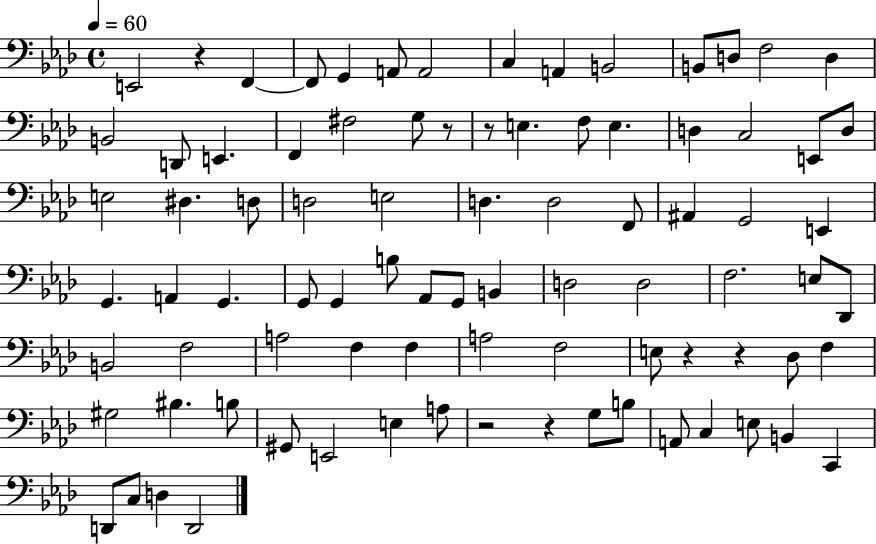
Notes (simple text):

E2/h R/q F2/q F2/e G2/q A2/e A2/h C3/q A2/q B2/h B2/e D3/e F3/h D3/q B2/h D2/e E2/q. F2/q F#3/h G3/e R/e R/e E3/q. F3/e E3/q. D3/q C3/h E2/e D3/e E3/h D#3/q. D3/e D3/h E3/h D3/q. D3/h F2/e A#2/q G2/h E2/q G2/q. A2/q G2/q. G2/e G2/q B3/e Ab2/e G2/e B2/q D3/h D3/h F3/h. E3/e Db2/e B2/h F3/h A3/h F3/q F3/q A3/h F3/h E3/e R/q R/q Db3/e F3/q G#3/h B#3/q. B3/e G#2/e E2/h E3/q A3/e R/h R/q G3/e B3/e A2/e C3/q E3/e B2/q C2/q D2/e C3/e D3/q D2/h